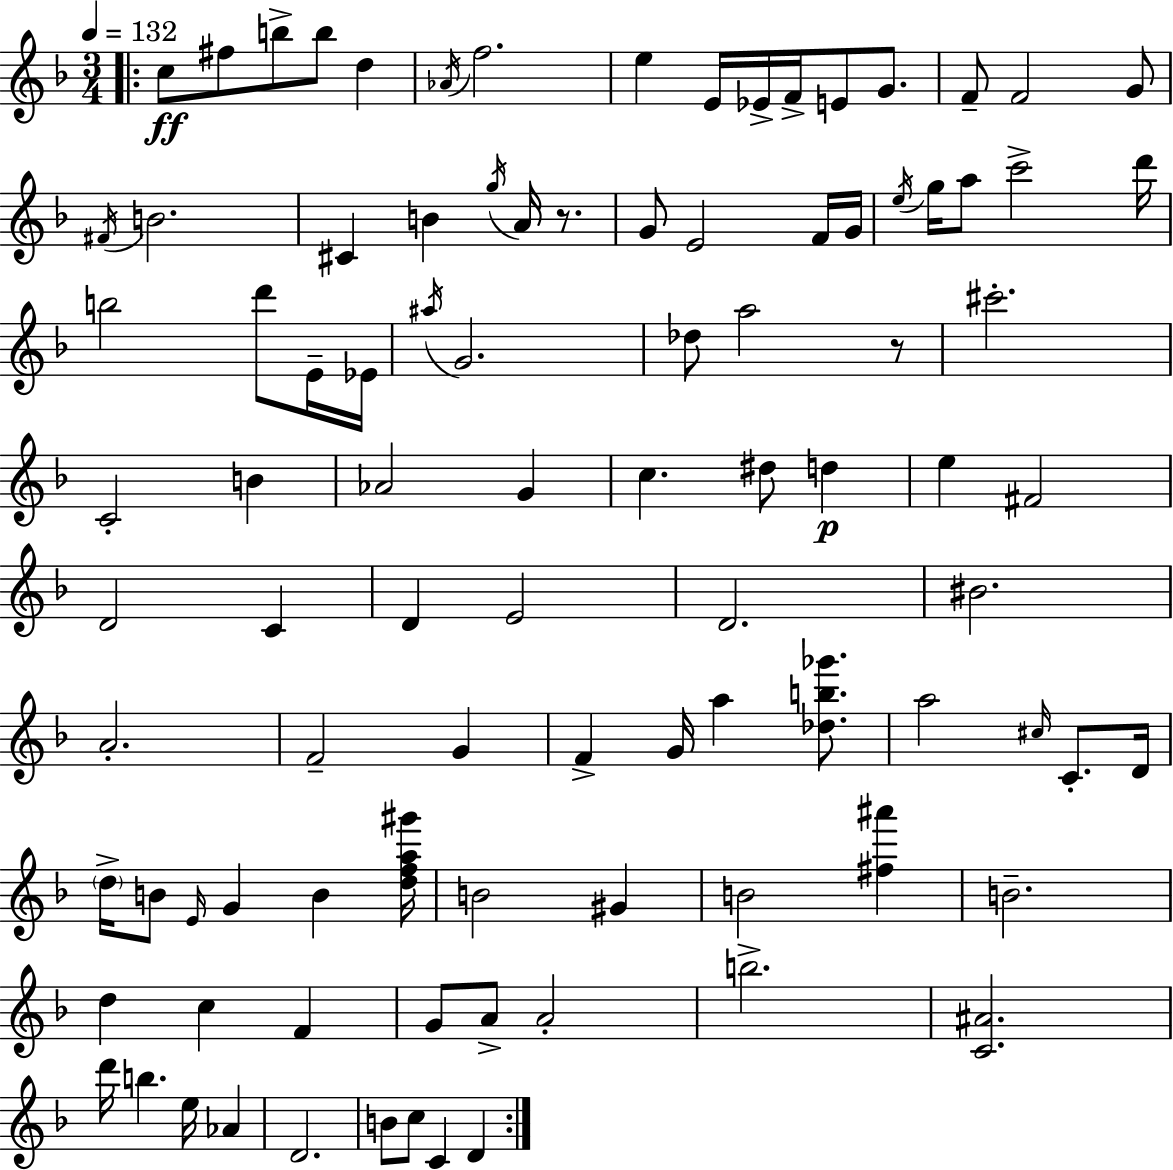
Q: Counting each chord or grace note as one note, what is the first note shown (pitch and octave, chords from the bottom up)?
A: C5